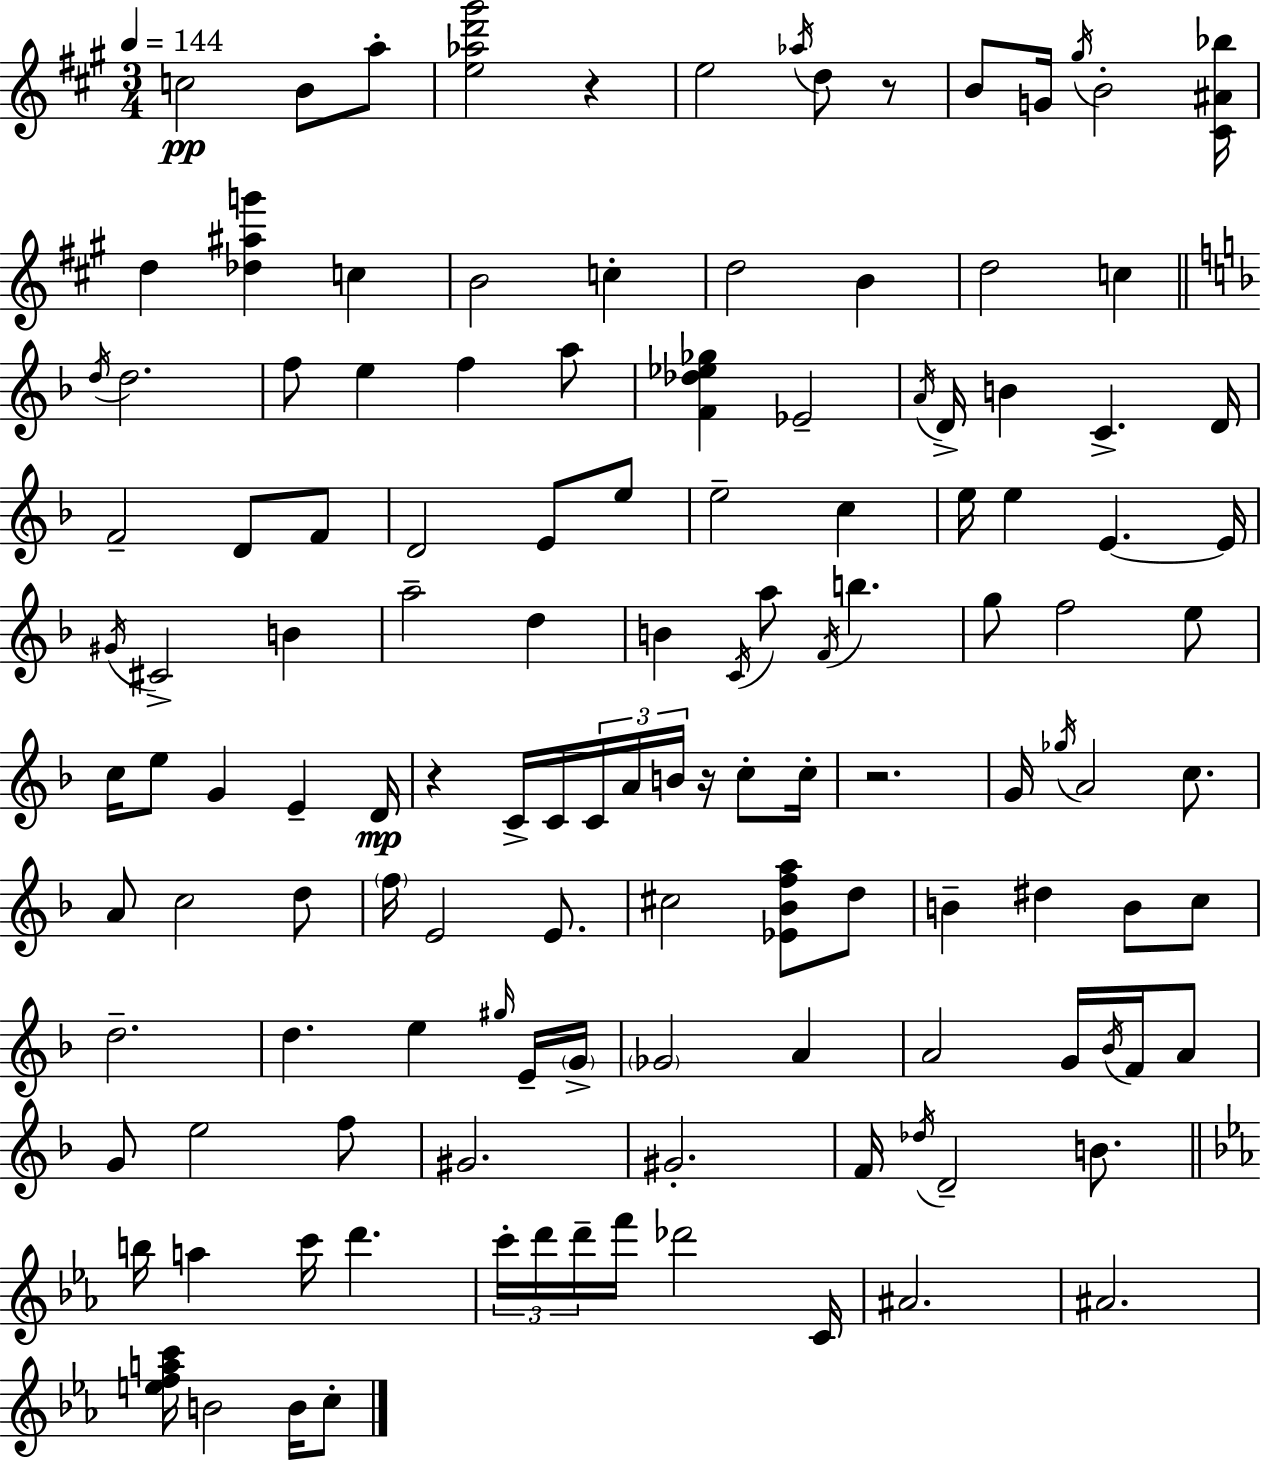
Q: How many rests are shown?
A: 5